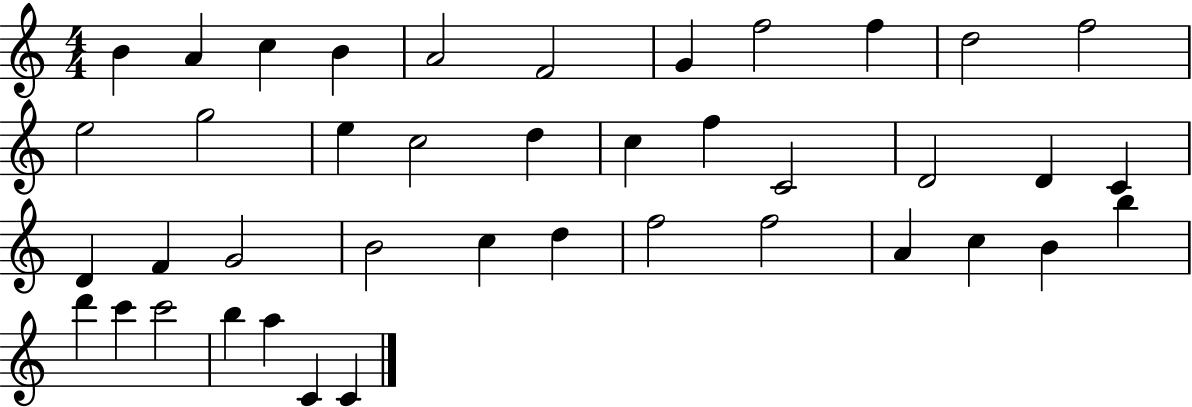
X:1
T:
M:4/4
L:1/8
K:C
B2 A2 c2 B2 | A4 F4 | G2 f4 f2 | d4 f4 |
e4 g4 | e2 c4 d2 | c2 f2 C4 | D4 D2 C2 |
D2 F2 G4 | B4 c2 d2 | f4 f4 | A2 c2 B2 b2 |
d'2 c'2 c'4 | b2 a2 C2 C2 |]